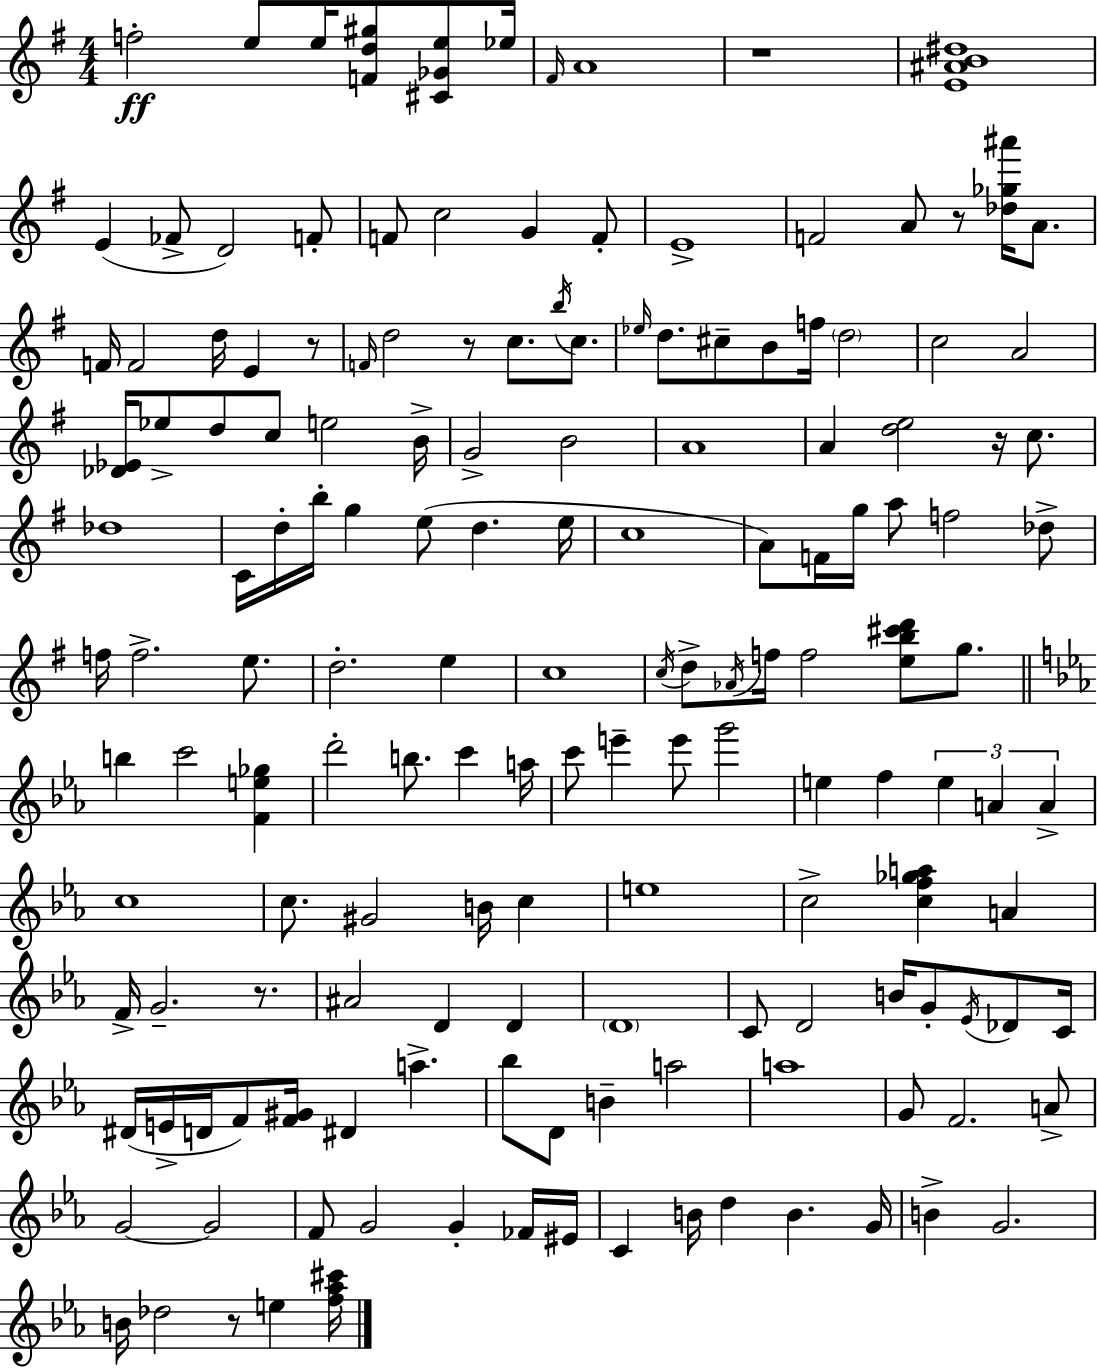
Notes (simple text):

F5/h E5/e E5/s [F4,D5,G#5]/e [C#4,Gb4,E5]/e Eb5/s {F#4/s} A4/w R/w [E4,A#4,B4,D#5]/w E4/q Fb4/e D4/h F4/e F4/e C5/h G4/q F4/e E4/w F4/h A4/e R/e [Db5,Gb5,A#6]/s A4/e. F4/s F4/h D5/s E4/q R/e {F4/s} D5/h R/e C5/e. {B5/s} C5/e. {Eb5/s} D5/e. C#5/e B4/e F5/s D5/h C5/h A4/h [Db4,Eb4]/s Eb5/e D5/e C5/e E5/h B4/s G4/h B4/h A4/w A4/q [D5,E5]/h R/s C5/e. Db5/w C4/s D5/s B5/s G5/q E5/e D5/q. E5/s C5/w A4/e F4/s G5/s A5/e F5/h Db5/e F5/s F5/h. E5/e. D5/h. E5/q C5/w {C5/s} D5/e {Ab4/s} F5/s F5/h [E5,B5,C#6,D6]/e G5/e. B5/q C6/h [F4,E5,Gb5]/q D6/h B5/e. C6/q A5/s C6/e E6/q E6/e G6/h E5/q F5/q 3(E5/q A4/q A4/q) C5/w C5/e. G#4/h B4/s C5/q E5/w C5/h [C5,F5,Gb5,A5]/q A4/q F4/s G4/h. R/e. A#4/h D4/q D4/q D4/w C4/e D4/h B4/s G4/e {Eb4/s} Db4/e C4/s D#4/s E4/s D4/s F4/e [F4,G#4]/s D#4/q A5/q. Bb5/e D4/e B4/q A5/h A5/w G4/e F4/h. A4/e G4/h G4/h F4/e G4/h G4/q Fb4/s E#4/s C4/q B4/s D5/q B4/q. G4/s B4/q G4/h. B4/s Db5/h R/e E5/q [F5,Ab5,C#6]/s